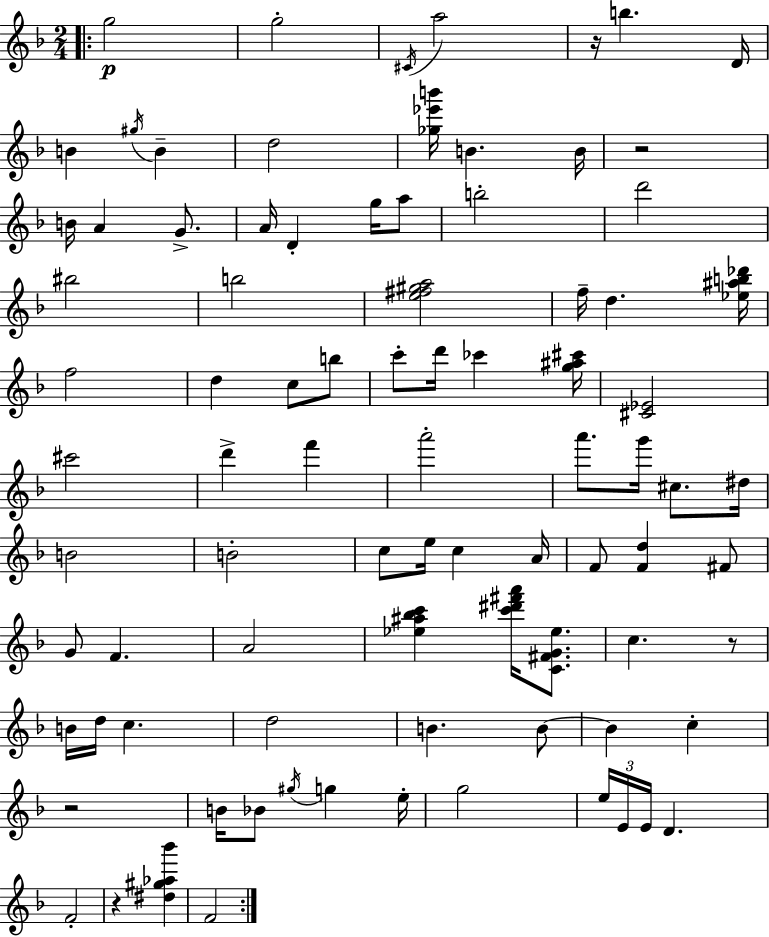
X:1
T:
M:2/4
L:1/8
K:Dm
|: !p!g4 | .g4 | {/^C/2} a4 | z/2 =b3 D/2 |
=B2 {/^g/2} !tenuto!=B2 | d4 | [_g_e'=b']/2 =B3 =B/2 | z4 |
=B/2 A2 !accent!G3/2 | A/2 .D2 g/2 a | .=b4 | d'4 |
^b4 | =b4 | [e^f^ga]4 | !tenuto!f/2 d3 [_e^a=b_d']/2 |
f4 | d2 c =b | .c' d'/2 _c'2 [g^a^c']/2 | [^C_E]4 |
^c'4 | !accent!d'2 f'2 | .a'4 | a'3/2 g'/2 ^c3/2 ^d/2 |
=B4 | .=B4 | c e/2 c2 A/2 | F [Fd]2 ^F |
G F3 | A4 | [_e^abc']2 [c'^d'^f'=a']/2 [C^FG_e]3/2 | c3 z |
=B/2 d/2 c3 | d4 | =B3 =B- | =B2 .c2 |
z4 | =B/2 _B {/^g/2} =g2 .e/2 | g4 | (3e/2 E/2 E/2 D3 |
.F4 | z2 [^d^g_ab']2 | F4 :|